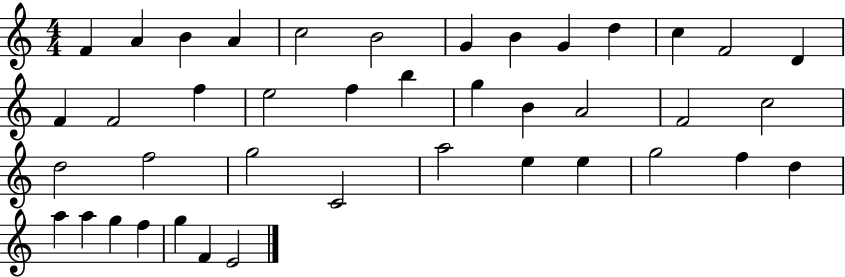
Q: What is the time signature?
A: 4/4